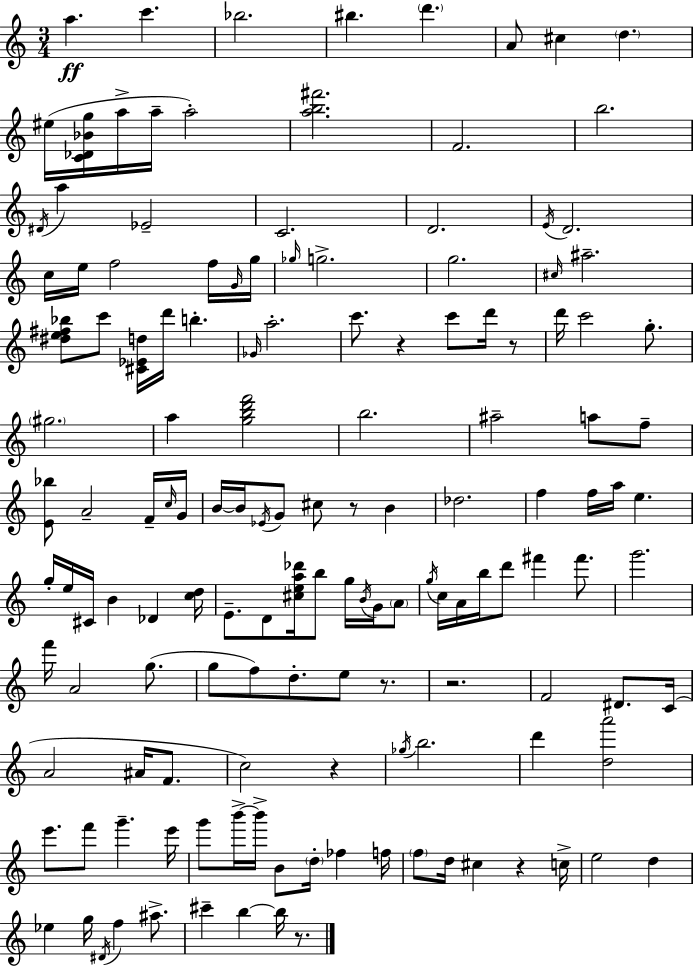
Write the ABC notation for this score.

X:1
T:
M:3/4
L:1/8
K:Am
!ff!a3 c'3 | _b6 | ^b3 d'3 | A ^c2 d3 |
(^e/2 [C_D_Bg]/2 !accent!a/2 !tenuto!a/2 .a4) | [ab^f']6 | F6 | b6 |
{/^D/2} a2 !tenuto!_E4 | C6 | D6 | {/E/2} D6 |
c/2 e/2 f4 f/2 {G/2} g/2 | {_g/2} !accent!=g6 | g6 | {^c/2} !tenuto!^a6 |
[^de^f_b] c' [^C_E=d]/2 =d'/2 .=b3 | {_G/2} .a6 | c'3/2 z2 c' d'/2 z | d'/2 c'4 .g3/2 |
^g6 | a2 [gbd'f']4 | b6 | !tenuto!^a4 =a !tenuto!f |
[E_b] !tenuto!A4 !tenuto!F/2 {c/2} G/2 | B/2- B/2 {/_E/2} G ^c z B2 | _d6 | f2 f/2 a/2 e3 |
.g/2 e/2 ^C/2 B2 _D2 [=c=d]/2 | !tenuto!E3/2 D [^cea_d']/2 b g/2 {/B/2} G/2 A | {/g/2} c/2 A/2 b/2 d' ^f'2 ^f'3/2 | g'6 |
f'/2 A4 (g3/2 | g f) .d3/2 e z3/2 | z6 | F4 ^D3/2 (C/2 |
A4 ^A/2 F3/2 | c4) z2 | {/_g/2} b6 | d'2 [da']4 |
e'3/2 f' !tenuto!g'3 e'/2 | g' !accent!b'/2- !accent!b'/2 B .d/2 _f2 =f/2 | f d/2 ^c2 z2 !accent!=c/2 | e4 d2 |
_e2 g/2 {/^D/2} f2 !accent!^a3/2 | !tenuto!^c'2 b2- b/2 z3/2 |]